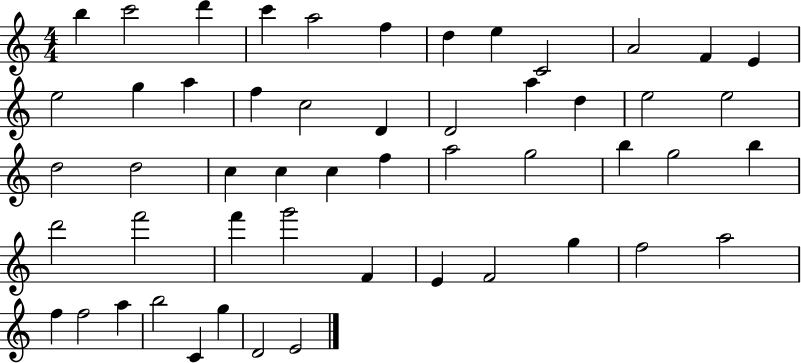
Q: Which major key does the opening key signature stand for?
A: C major